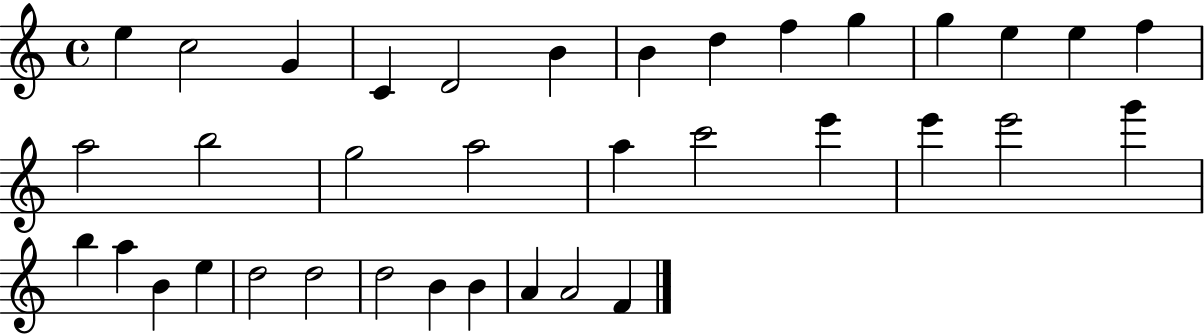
{
  \clef treble
  \time 4/4
  \defaultTimeSignature
  \key c \major
  e''4 c''2 g'4 | c'4 d'2 b'4 | b'4 d''4 f''4 g''4 | g''4 e''4 e''4 f''4 | \break a''2 b''2 | g''2 a''2 | a''4 c'''2 e'''4 | e'''4 e'''2 g'''4 | \break b''4 a''4 b'4 e''4 | d''2 d''2 | d''2 b'4 b'4 | a'4 a'2 f'4 | \break \bar "|."
}